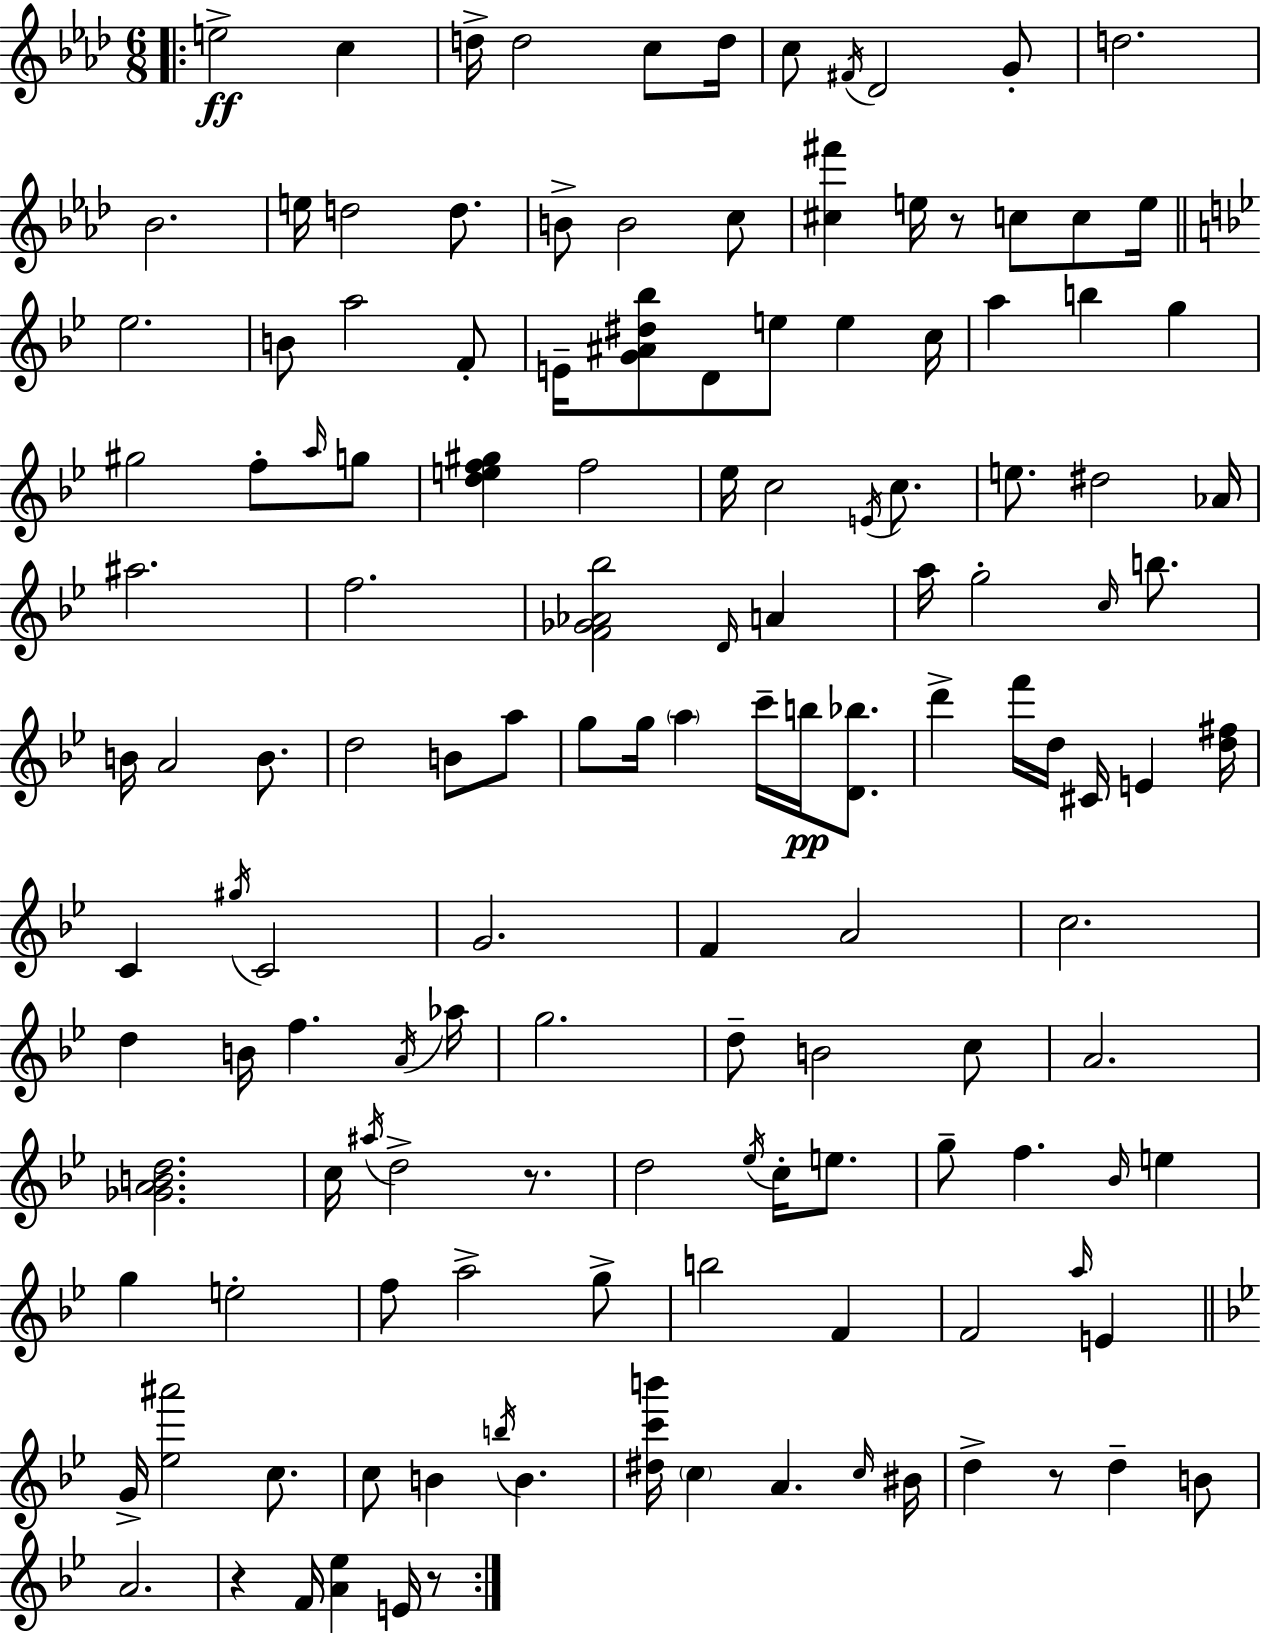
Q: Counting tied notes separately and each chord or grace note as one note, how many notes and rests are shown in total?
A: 139